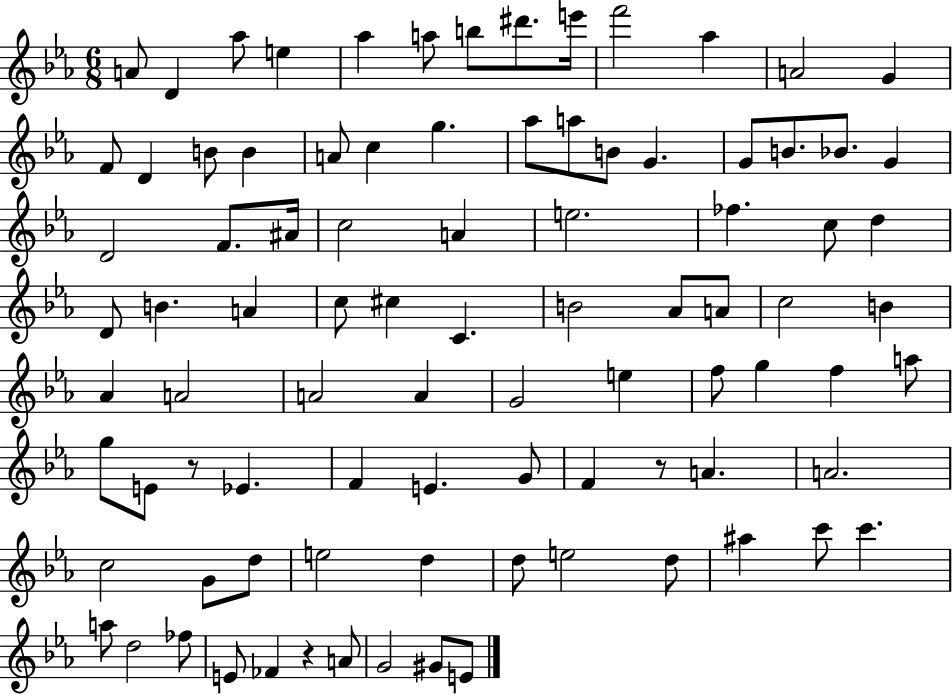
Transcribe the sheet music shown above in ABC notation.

X:1
T:
M:6/8
L:1/8
K:Eb
=A D2 _a =e2 | a2 =a =b ^d'3/2 =e'/2 | f'4 a2 | =A4 G2 |
F D2 =B =B2 | =A c2 g3 | a =a =B G3 | G =B3/2 _B3/2 G2 |
D4 F3/2 ^A/2 | c4 =A2 | =e6 | _f3 c d2 |
D =B3 =A2 | c ^c2 =C3 | =B4 A =A | c4 =B2 |
A2 =A4 | =A4 =A2 | G4 =e2 | f g2 f2 =a |
g =E z _E3 | F2 =E3 G | F2 z =A3 | =A6 |
c4 G d | =e4 d2 | d =e4 d | ^a2 c' c'3 |
=a d4 _f | =E _F2 z2 =A | G4 ^G =E |]